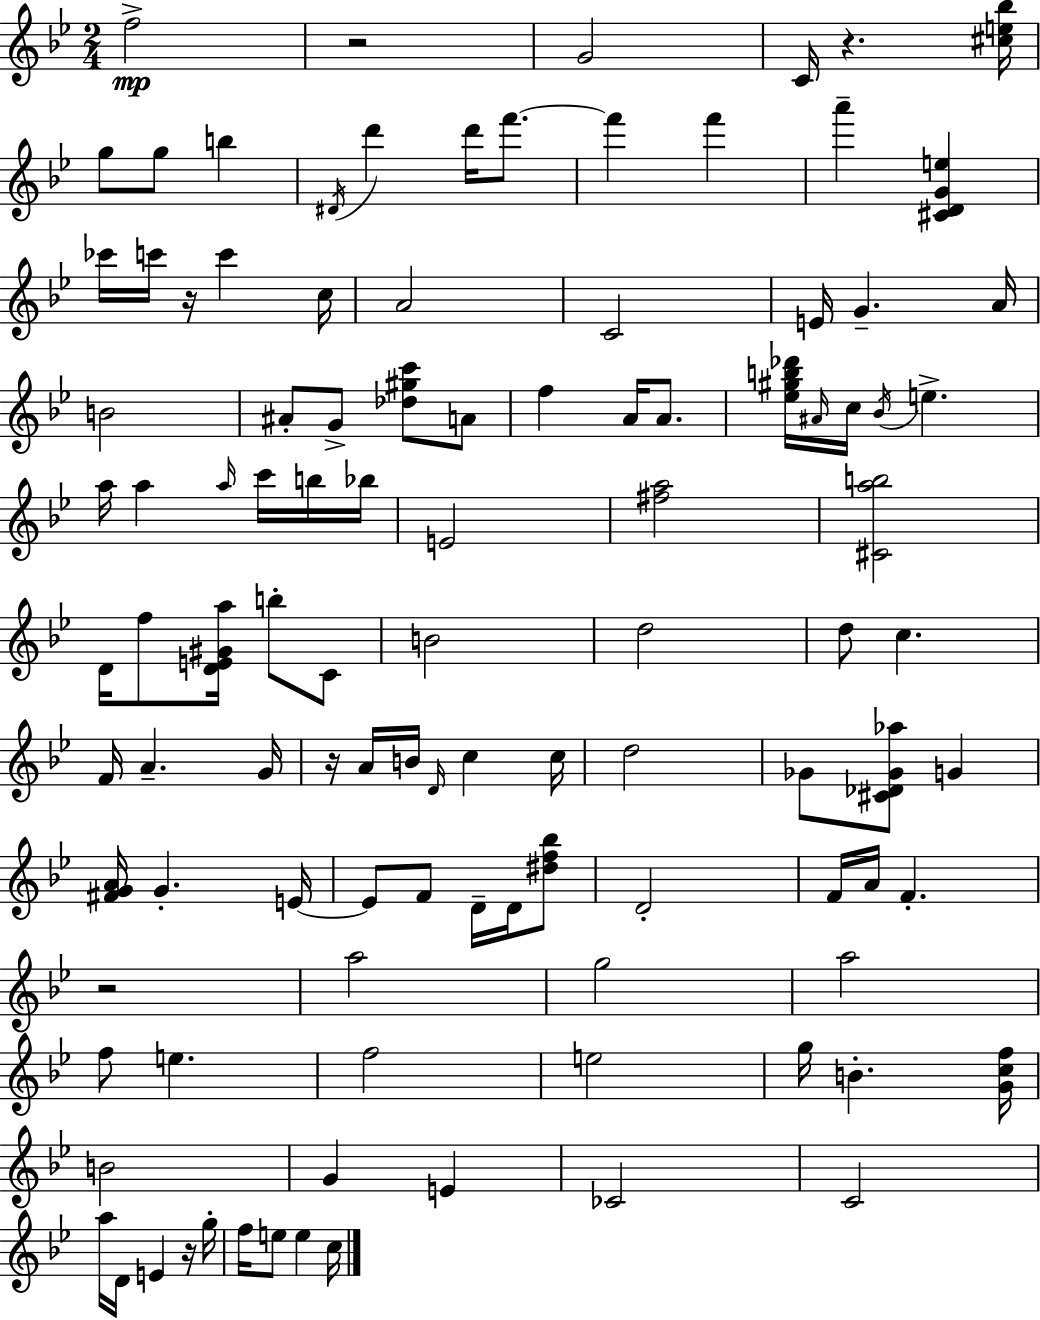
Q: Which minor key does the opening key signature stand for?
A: G minor